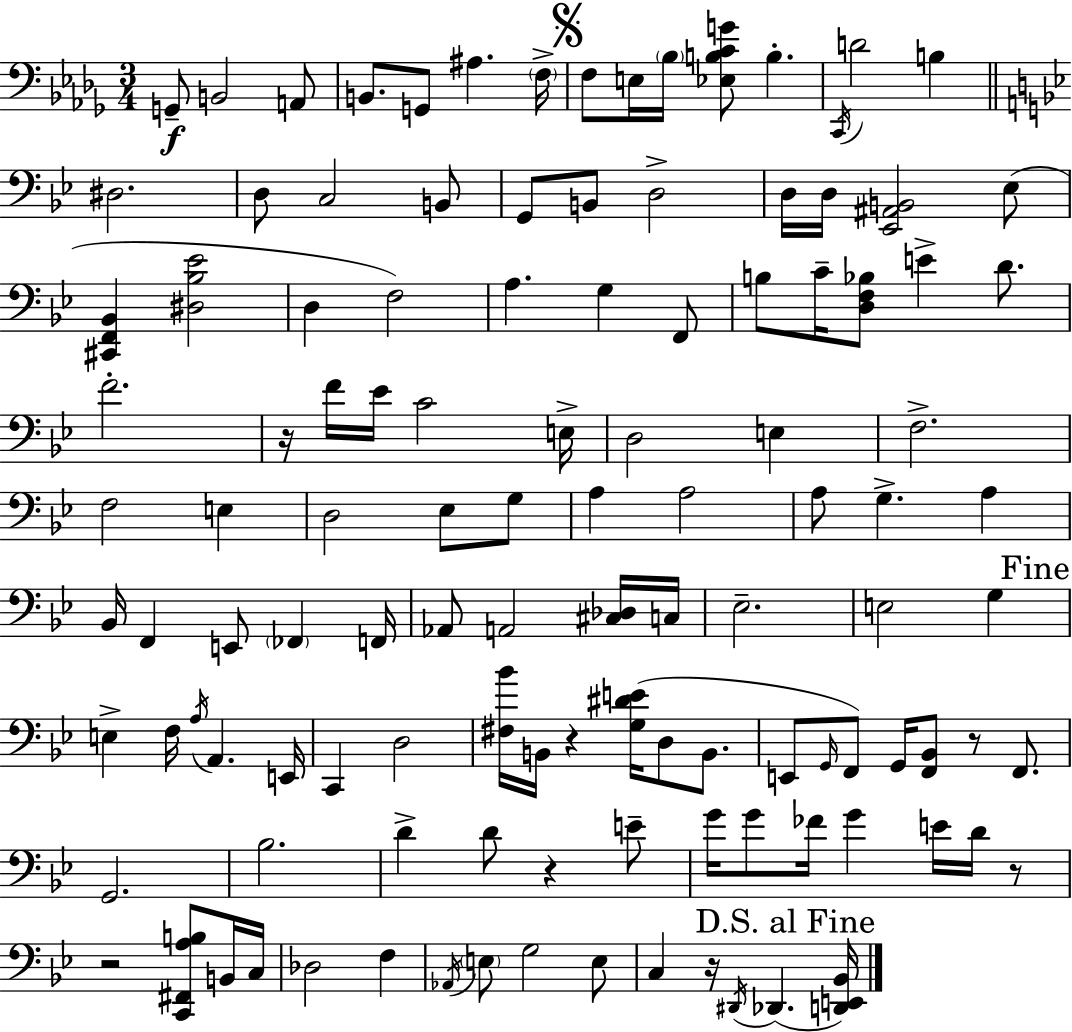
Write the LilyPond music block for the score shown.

{
  \clef bass
  \numericTimeSignature
  \time 3/4
  \key bes \minor
  g,8--\f b,2 a,8 | b,8. g,8 ais4. \parenthesize f16-> | \mark \markup { \musicglyph "scripts.segno" } f8 e16 \parenthesize bes16 <ees b c' g'>8 b4.-. | \acciaccatura { c,16 } d'2 b4 | \break \bar "||" \break \key g \minor dis2. | d8 c2 b,8 | g,8 b,8 d2-> | d16 d16 <ees, ais, b,>2 ees8( | \break <cis, f, bes,>4 <dis bes ees'>2 | d4 f2) | a4. g4 f,8 | b8 c'16-- <d f bes>8 e'4-> d'8. | \break f'2.-. | r16 f'16 ees'16 c'2 e16-> | d2 e4 | f2.-> | \break f2 e4 | d2 ees8 g8 | a4 a2 | a8 g4.-> a4 | \break bes,16 f,4 e,8 \parenthesize fes,4 f,16 | aes,8 a,2 <cis des>16 c16 | ees2.-- | e2 g4 | \break \once \override Score.RehearsalMark.break-visibility = #begin-of-line-invisible \once \override Score.RehearsalMark.self-alignment-X = #RIGHT \mark "Fine" e4-> f16 \acciaccatura { a16 } a,4. e,16 | c,4 d2 | <fis bes'>16 b,16 r4 <g dis' e'>16( d8 b,8. | e,8 \grace { g,16 }) f,8 g,16 <f, bes,>8 r8 f,8. | \break g,2. | bes2. | d'4-> d'8 r4 e'8-- | g'16 g'8 fes'16 g'4 e'16 d'16 r8 | \break r2 <c, fis, a b>8 b,16 c16 | des2 f4 | \acciaccatura { aes,16 } \parenthesize e8 g2 e8 | c4 r16 \acciaccatura { dis,16 }( des,4. <d, e, bes,>16) | \break \once \override Score.RehearsalMark.break-visibility = #begin-of-line-invisible \once \override Score.RehearsalMark.self-alignment-X = #RIGHT \mark "D.S. al Fine" \bar "|."
}